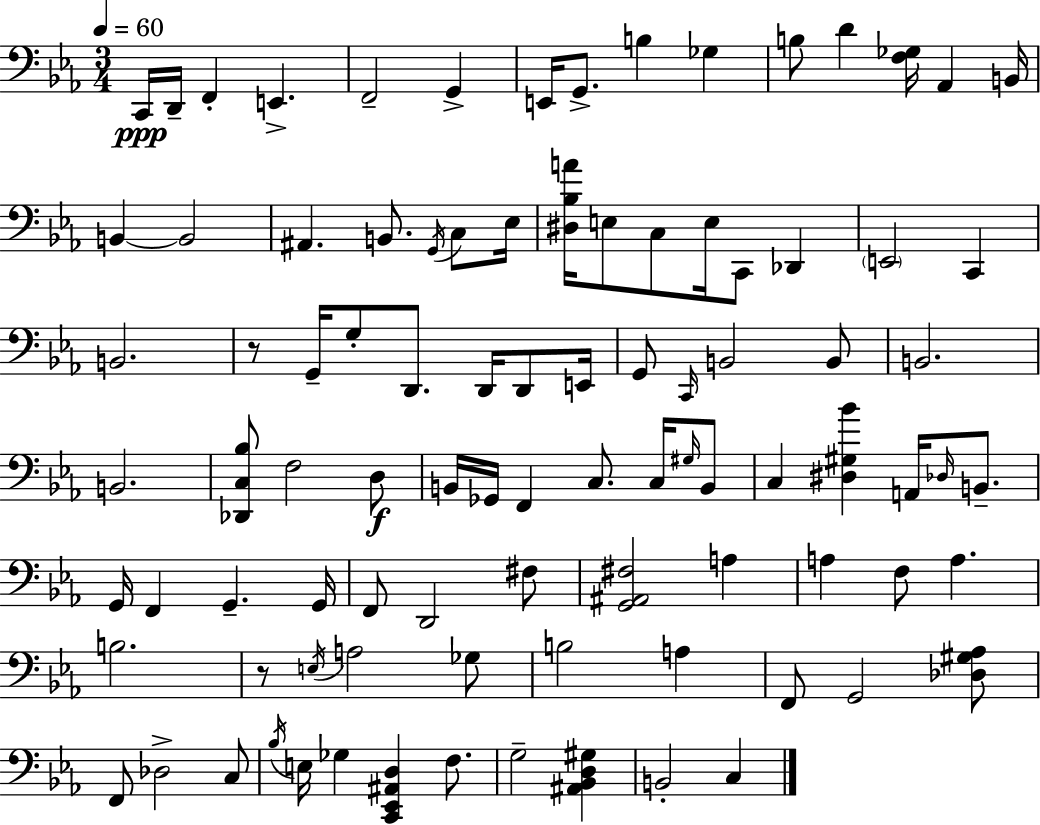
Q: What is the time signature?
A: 3/4